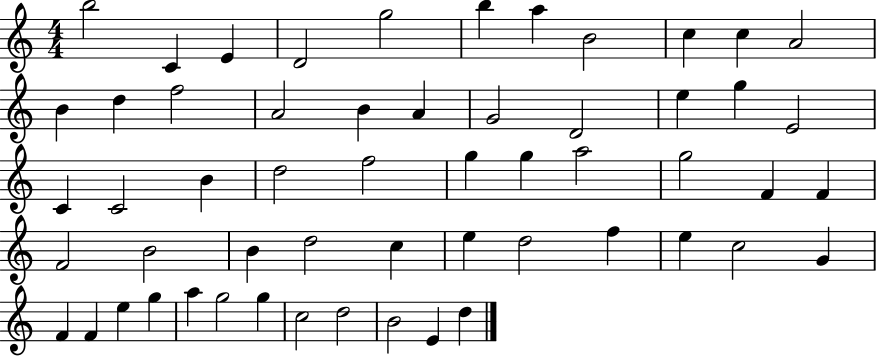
{
  \clef treble
  \numericTimeSignature
  \time 4/4
  \key c \major
  b''2 c'4 e'4 | d'2 g''2 | b''4 a''4 b'2 | c''4 c''4 a'2 | \break b'4 d''4 f''2 | a'2 b'4 a'4 | g'2 d'2 | e''4 g''4 e'2 | \break c'4 c'2 b'4 | d''2 f''2 | g''4 g''4 a''2 | g''2 f'4 f'4 | \break f'2 b'2 | b'4 d''2 c''4 | e''4 d''2 f''4 | e''4 c''2 g'4 | \break f'4 f'4 e''4 g''4 | a''4 g''2 g''4 | c''2 d''2 | b'2 e'4 d''4 | \break \bar "|."
}